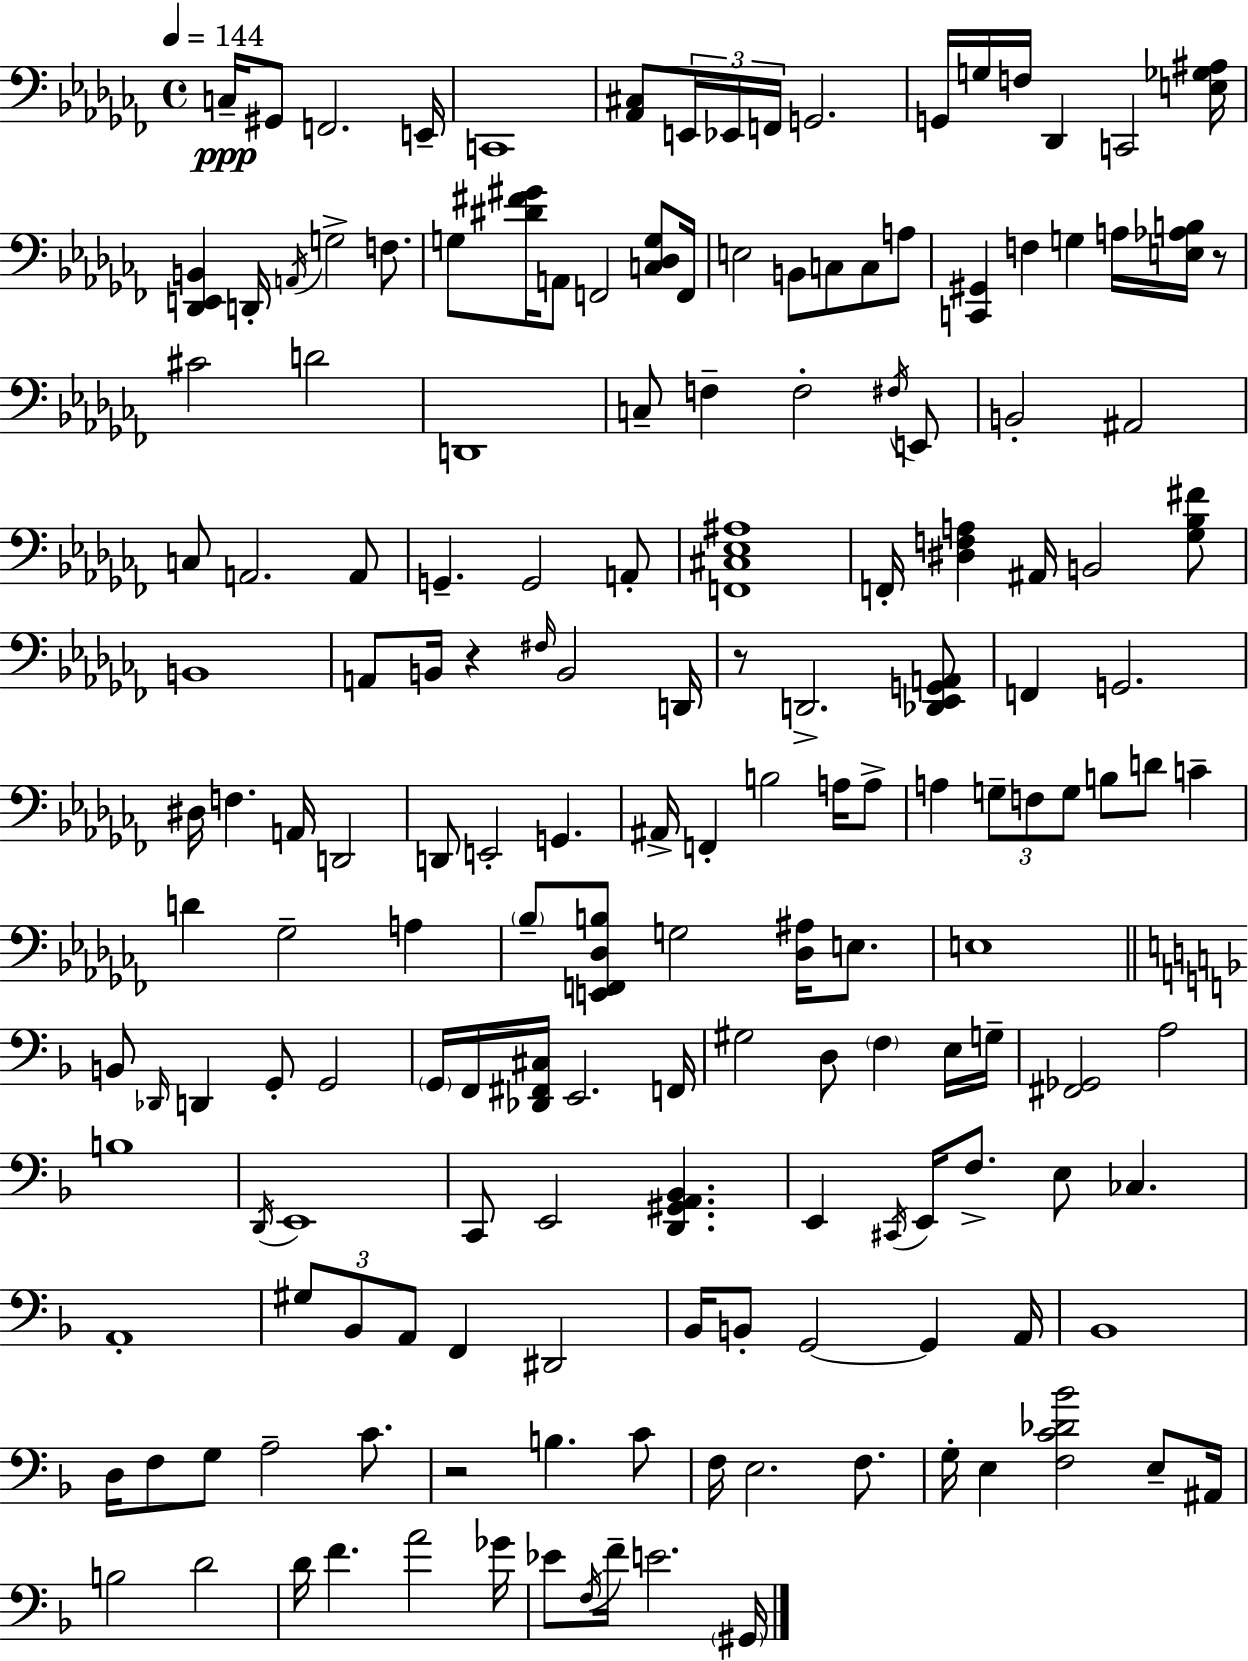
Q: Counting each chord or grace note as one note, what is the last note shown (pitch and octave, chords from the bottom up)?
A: G#2